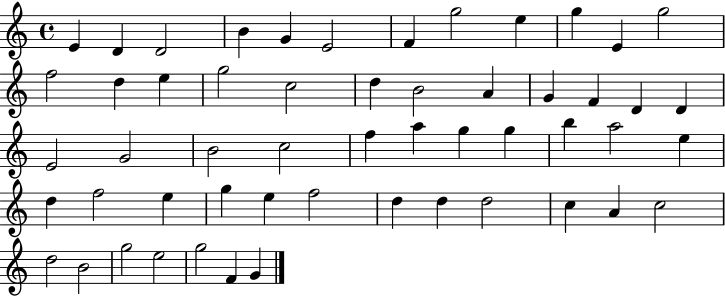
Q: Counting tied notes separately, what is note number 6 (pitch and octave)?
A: E4